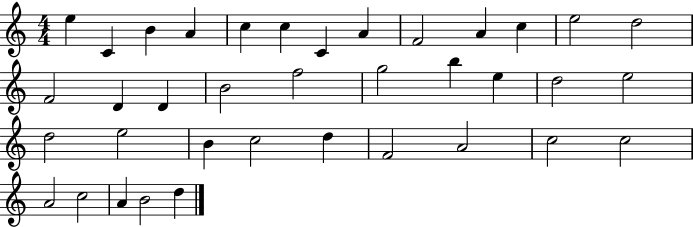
X:1
T:
M:4/4
L:1/8
K:C
e2 C2 B2 A2 | c2 c2 C2 A2 | F4 A2 c2 | e4 d4 |
F4 D2 D2 | B4 f4 | g4 b2 e2 | d4 e4 |
d4 e4 | B2 c4 d2 | F4 A4 | c4 c4 |
A4 c4 | A2 B4 d2 |]